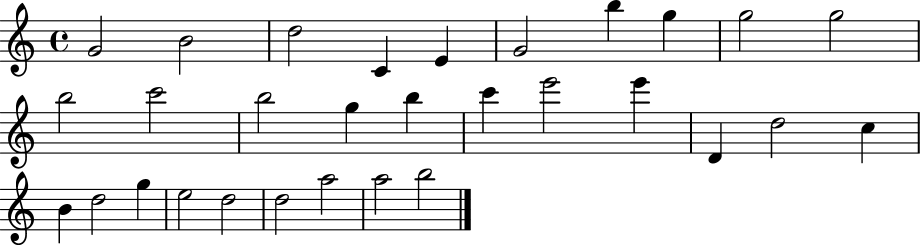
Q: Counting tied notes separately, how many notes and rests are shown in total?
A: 30